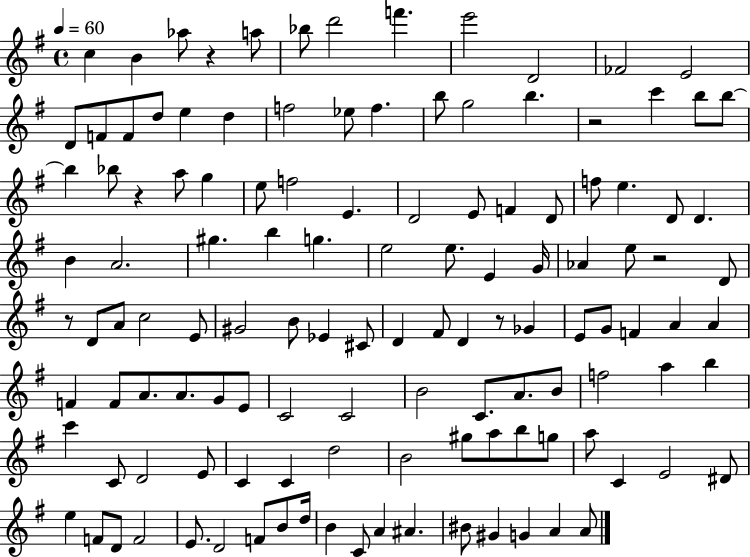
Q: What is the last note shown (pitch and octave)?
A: A4